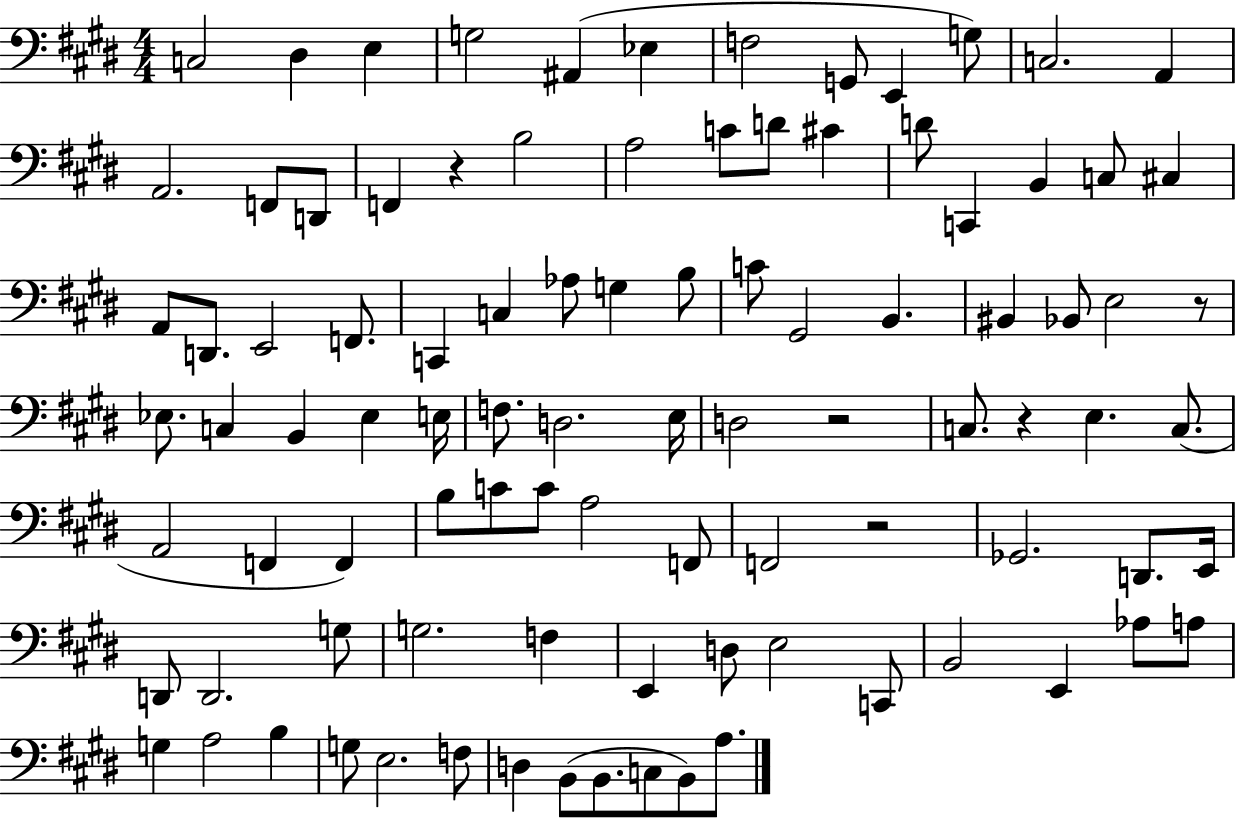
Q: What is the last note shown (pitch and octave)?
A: A3